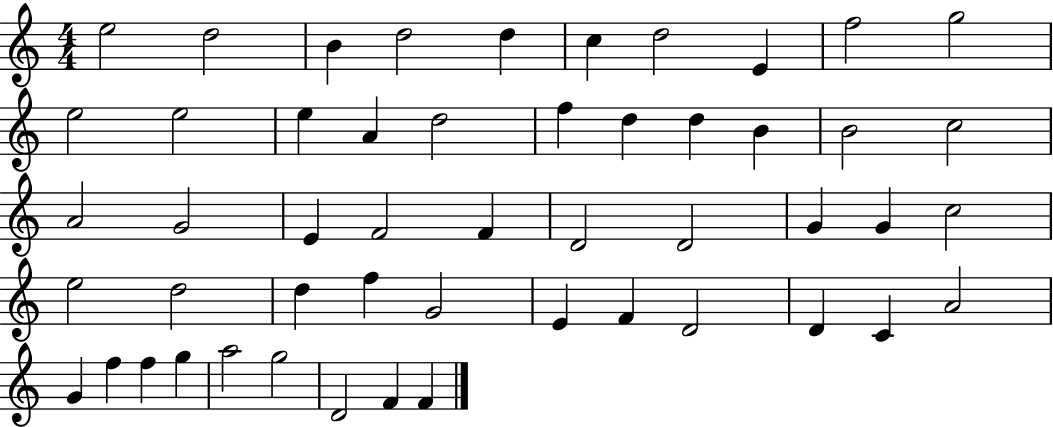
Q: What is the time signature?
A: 4/4